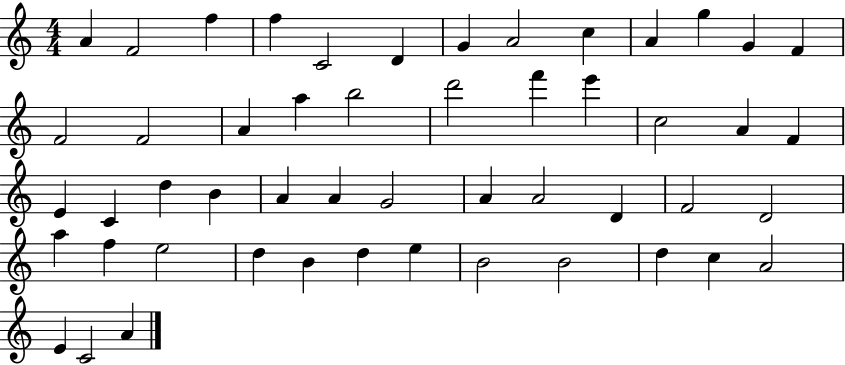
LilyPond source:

{
  \clef treble
  \numericTimeSignature
  \time 4/4
  \key c \major
  a'4 f'2 f''4 | f''4 c'2 d'4 | g'4 a'2 c''4 | a'4 g''4 g'4 f'4 | \break f'2 f'2 | a'4 a''4 b''2 | d'''2 f'''4 e'''4 | c''2 a'4 f'4 | \break e'4 c'4 d''4 b'4 | a'4 a'4 g'2 | a'4 a'2 d'4 | f'2 d'2 | \break a''4 f''4 e''2 | d''4 b'4 d''4 e''4 | b'2 b'2 | d''4 c''4 a'2 | \break e'4 c'2 a'4 | \bar "|."
}